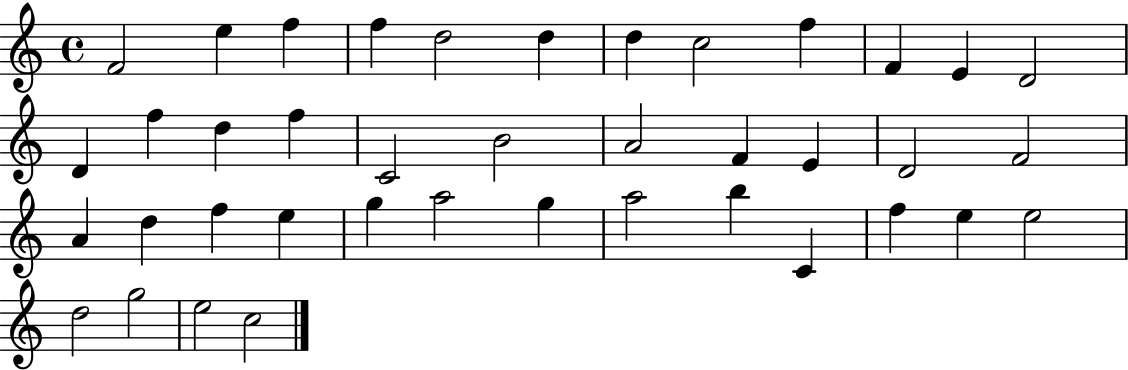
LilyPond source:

{
  \clef treble
  \time 4/4
  \defaultTimeSignature
  \key c \major
  f'2 e''4 f''4 | f''4 d''2 d''4 | d''4 c''2 f''4 | f'4 e'4 d'2 | \break d'4 f''4 d''4 f''4 | c'2 b'2 | a'2 f'4 e'4 | d'2 f'2 | \break a'4 d''4 f''4 e''4 | g''4 a''2 g''4 | a''2 b''4 c'4 | f''4 e''4 e''2 | \break d''2 g''2 | e''2 c''2 | \bar "|."
}